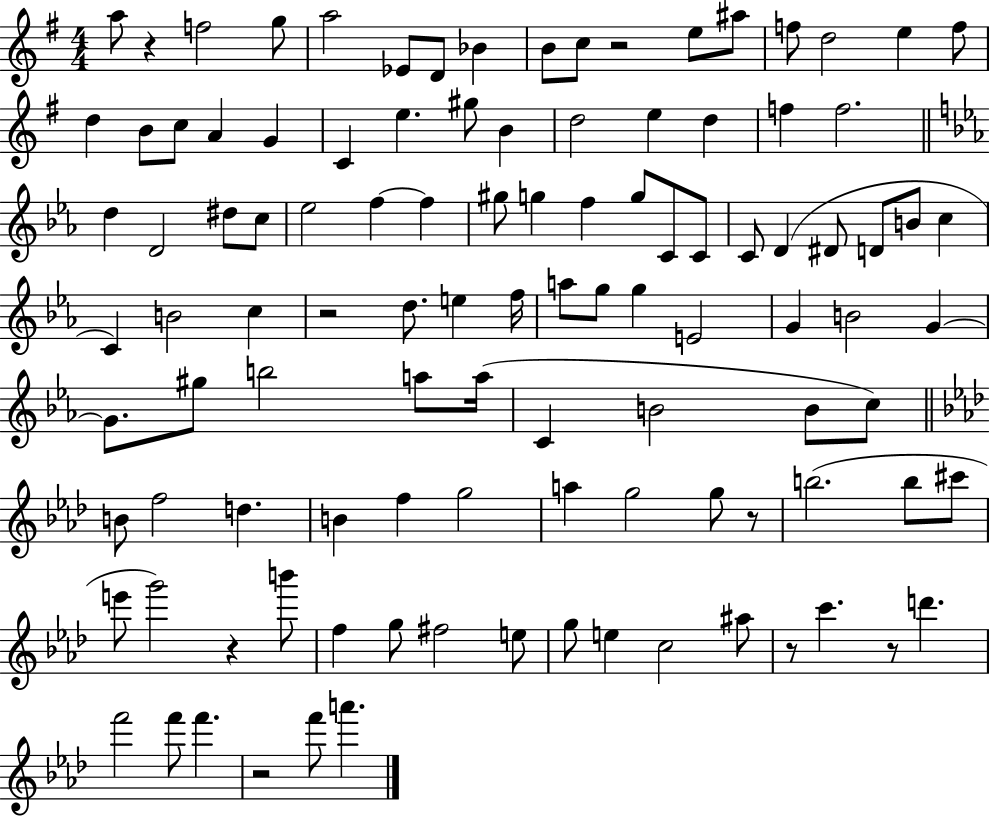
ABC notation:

X:1
T:
M:4/4
L:1/8
K:G
a z2 =f4 g | a4 _E D _B2 | B c z4 e ^a | =f d4 e2 =f |
d2 B c A2 G2 | C2 e3 ^g B2 | d4 e2 d2 | =f2 =f6 ||
K:Cm
d2 D4 ^d c | e4 f2- f2 | ^g =g2 f2 =g C C | C (D2 ^D =D =B c2 |
C2) =B4 c2 | z4 d3/2 =e2 f/2 | =a g g2 =E4 | G2 =B4 G2- |
G3/2 ^g =b4 =a (=a/2 | C2 =B4 =B c) ||
K:Fm
=B f4 =d3 | =B2 f2 g4 | =a2 g4 g z | (=b6 =b ^c' |
=e' g'4) z2 =b' | f2 g ^f4 =e | g =e2 c4 ^a | z c'3 z =d'3 |
f'4 f' f'3 | z4 f' =a'3 |]